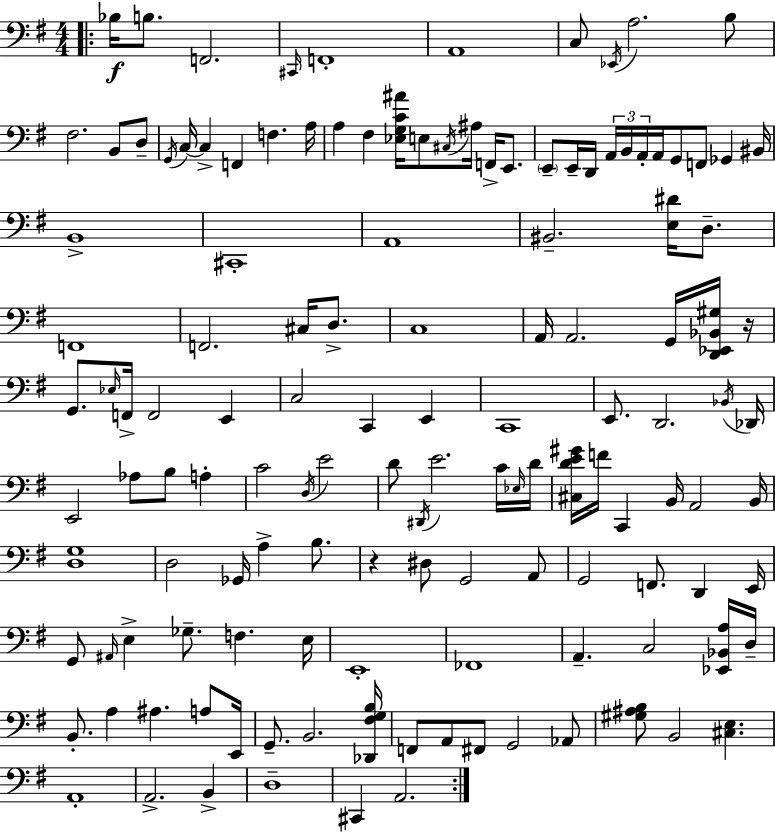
Bb3/s B3/e. F2/h. {C#2/s} F2/w A2/w C3/e {Eb2/s} A3/h. B3/e F#3/h. B2/e D3/e {G2/s} C3/s C3/q F2/q F3/q. A3/s A3/q F#3/q [Eb3,G3,C4,A#4]/s E3/e {C#3/s} A#3/s F2/s E2/e. E2/e E2/s D2/s 3(A2/s B2/s A2/s) A2/s G2/e F2/e Gb2/q B#2/s B2/w C#2/w A2/w B#2/h. [E3,D#4]/s D3/e. F2/w F2/h. C#3/s D3/e. C3/w A2/s A2/h. G2/s [D2,Eb2,Bb2,G#3]/s R/s G2/e. {Eb3/s} F2/s F2/h E2/q C3/h C2/q E2/q C2/w E2/e. D2/h. {Bb2/s} Db2/s E2/h Ab3/e B3/e A3/q C4/h {D3/s} E4/h D4/e {D#2/s} E4/h. C4/s {Eb3/s} D4/s [C#3,D4,E4,G#4]/s F4/s C2/q B2/s A2/h B2/s [D3,G3]/w D3/h Gb2/s A3/q B3/e. R/q D#3/e G2/h A2/e G2/h F2/e. D2/q E2/s G2/e {A#2/s} E3/q Gb3/e. F3/q. E3/s E2/w Fb2/w A2/q. C3/h [Eb2,Bb2,A3]/s D3/s B2/e. A3/q A#3/q. A3/e E2/s G2/e. B2/h. [Db2,F#3,G3,B3]/s F2/e A2/e F#2/e G2/h Ab2/e [G#3,A#3,B3]/e B2/h [C#3,E3]/q. A2/w A2/h. B2/q D3/w C#2/q A2/h.